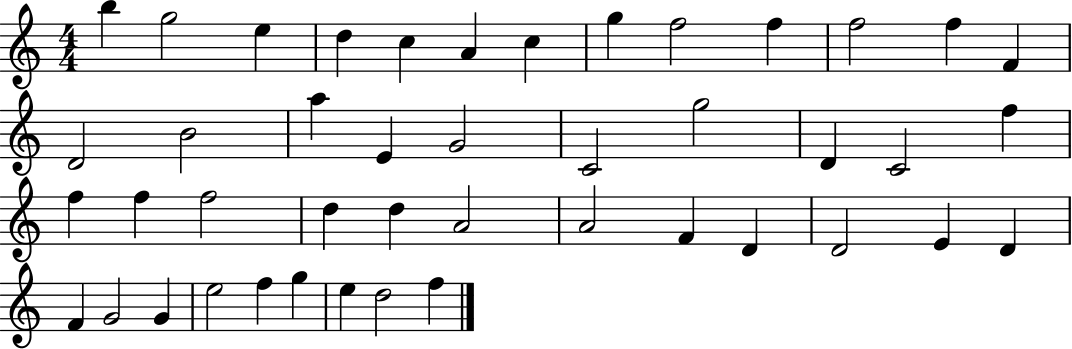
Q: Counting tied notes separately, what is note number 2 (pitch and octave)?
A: G5